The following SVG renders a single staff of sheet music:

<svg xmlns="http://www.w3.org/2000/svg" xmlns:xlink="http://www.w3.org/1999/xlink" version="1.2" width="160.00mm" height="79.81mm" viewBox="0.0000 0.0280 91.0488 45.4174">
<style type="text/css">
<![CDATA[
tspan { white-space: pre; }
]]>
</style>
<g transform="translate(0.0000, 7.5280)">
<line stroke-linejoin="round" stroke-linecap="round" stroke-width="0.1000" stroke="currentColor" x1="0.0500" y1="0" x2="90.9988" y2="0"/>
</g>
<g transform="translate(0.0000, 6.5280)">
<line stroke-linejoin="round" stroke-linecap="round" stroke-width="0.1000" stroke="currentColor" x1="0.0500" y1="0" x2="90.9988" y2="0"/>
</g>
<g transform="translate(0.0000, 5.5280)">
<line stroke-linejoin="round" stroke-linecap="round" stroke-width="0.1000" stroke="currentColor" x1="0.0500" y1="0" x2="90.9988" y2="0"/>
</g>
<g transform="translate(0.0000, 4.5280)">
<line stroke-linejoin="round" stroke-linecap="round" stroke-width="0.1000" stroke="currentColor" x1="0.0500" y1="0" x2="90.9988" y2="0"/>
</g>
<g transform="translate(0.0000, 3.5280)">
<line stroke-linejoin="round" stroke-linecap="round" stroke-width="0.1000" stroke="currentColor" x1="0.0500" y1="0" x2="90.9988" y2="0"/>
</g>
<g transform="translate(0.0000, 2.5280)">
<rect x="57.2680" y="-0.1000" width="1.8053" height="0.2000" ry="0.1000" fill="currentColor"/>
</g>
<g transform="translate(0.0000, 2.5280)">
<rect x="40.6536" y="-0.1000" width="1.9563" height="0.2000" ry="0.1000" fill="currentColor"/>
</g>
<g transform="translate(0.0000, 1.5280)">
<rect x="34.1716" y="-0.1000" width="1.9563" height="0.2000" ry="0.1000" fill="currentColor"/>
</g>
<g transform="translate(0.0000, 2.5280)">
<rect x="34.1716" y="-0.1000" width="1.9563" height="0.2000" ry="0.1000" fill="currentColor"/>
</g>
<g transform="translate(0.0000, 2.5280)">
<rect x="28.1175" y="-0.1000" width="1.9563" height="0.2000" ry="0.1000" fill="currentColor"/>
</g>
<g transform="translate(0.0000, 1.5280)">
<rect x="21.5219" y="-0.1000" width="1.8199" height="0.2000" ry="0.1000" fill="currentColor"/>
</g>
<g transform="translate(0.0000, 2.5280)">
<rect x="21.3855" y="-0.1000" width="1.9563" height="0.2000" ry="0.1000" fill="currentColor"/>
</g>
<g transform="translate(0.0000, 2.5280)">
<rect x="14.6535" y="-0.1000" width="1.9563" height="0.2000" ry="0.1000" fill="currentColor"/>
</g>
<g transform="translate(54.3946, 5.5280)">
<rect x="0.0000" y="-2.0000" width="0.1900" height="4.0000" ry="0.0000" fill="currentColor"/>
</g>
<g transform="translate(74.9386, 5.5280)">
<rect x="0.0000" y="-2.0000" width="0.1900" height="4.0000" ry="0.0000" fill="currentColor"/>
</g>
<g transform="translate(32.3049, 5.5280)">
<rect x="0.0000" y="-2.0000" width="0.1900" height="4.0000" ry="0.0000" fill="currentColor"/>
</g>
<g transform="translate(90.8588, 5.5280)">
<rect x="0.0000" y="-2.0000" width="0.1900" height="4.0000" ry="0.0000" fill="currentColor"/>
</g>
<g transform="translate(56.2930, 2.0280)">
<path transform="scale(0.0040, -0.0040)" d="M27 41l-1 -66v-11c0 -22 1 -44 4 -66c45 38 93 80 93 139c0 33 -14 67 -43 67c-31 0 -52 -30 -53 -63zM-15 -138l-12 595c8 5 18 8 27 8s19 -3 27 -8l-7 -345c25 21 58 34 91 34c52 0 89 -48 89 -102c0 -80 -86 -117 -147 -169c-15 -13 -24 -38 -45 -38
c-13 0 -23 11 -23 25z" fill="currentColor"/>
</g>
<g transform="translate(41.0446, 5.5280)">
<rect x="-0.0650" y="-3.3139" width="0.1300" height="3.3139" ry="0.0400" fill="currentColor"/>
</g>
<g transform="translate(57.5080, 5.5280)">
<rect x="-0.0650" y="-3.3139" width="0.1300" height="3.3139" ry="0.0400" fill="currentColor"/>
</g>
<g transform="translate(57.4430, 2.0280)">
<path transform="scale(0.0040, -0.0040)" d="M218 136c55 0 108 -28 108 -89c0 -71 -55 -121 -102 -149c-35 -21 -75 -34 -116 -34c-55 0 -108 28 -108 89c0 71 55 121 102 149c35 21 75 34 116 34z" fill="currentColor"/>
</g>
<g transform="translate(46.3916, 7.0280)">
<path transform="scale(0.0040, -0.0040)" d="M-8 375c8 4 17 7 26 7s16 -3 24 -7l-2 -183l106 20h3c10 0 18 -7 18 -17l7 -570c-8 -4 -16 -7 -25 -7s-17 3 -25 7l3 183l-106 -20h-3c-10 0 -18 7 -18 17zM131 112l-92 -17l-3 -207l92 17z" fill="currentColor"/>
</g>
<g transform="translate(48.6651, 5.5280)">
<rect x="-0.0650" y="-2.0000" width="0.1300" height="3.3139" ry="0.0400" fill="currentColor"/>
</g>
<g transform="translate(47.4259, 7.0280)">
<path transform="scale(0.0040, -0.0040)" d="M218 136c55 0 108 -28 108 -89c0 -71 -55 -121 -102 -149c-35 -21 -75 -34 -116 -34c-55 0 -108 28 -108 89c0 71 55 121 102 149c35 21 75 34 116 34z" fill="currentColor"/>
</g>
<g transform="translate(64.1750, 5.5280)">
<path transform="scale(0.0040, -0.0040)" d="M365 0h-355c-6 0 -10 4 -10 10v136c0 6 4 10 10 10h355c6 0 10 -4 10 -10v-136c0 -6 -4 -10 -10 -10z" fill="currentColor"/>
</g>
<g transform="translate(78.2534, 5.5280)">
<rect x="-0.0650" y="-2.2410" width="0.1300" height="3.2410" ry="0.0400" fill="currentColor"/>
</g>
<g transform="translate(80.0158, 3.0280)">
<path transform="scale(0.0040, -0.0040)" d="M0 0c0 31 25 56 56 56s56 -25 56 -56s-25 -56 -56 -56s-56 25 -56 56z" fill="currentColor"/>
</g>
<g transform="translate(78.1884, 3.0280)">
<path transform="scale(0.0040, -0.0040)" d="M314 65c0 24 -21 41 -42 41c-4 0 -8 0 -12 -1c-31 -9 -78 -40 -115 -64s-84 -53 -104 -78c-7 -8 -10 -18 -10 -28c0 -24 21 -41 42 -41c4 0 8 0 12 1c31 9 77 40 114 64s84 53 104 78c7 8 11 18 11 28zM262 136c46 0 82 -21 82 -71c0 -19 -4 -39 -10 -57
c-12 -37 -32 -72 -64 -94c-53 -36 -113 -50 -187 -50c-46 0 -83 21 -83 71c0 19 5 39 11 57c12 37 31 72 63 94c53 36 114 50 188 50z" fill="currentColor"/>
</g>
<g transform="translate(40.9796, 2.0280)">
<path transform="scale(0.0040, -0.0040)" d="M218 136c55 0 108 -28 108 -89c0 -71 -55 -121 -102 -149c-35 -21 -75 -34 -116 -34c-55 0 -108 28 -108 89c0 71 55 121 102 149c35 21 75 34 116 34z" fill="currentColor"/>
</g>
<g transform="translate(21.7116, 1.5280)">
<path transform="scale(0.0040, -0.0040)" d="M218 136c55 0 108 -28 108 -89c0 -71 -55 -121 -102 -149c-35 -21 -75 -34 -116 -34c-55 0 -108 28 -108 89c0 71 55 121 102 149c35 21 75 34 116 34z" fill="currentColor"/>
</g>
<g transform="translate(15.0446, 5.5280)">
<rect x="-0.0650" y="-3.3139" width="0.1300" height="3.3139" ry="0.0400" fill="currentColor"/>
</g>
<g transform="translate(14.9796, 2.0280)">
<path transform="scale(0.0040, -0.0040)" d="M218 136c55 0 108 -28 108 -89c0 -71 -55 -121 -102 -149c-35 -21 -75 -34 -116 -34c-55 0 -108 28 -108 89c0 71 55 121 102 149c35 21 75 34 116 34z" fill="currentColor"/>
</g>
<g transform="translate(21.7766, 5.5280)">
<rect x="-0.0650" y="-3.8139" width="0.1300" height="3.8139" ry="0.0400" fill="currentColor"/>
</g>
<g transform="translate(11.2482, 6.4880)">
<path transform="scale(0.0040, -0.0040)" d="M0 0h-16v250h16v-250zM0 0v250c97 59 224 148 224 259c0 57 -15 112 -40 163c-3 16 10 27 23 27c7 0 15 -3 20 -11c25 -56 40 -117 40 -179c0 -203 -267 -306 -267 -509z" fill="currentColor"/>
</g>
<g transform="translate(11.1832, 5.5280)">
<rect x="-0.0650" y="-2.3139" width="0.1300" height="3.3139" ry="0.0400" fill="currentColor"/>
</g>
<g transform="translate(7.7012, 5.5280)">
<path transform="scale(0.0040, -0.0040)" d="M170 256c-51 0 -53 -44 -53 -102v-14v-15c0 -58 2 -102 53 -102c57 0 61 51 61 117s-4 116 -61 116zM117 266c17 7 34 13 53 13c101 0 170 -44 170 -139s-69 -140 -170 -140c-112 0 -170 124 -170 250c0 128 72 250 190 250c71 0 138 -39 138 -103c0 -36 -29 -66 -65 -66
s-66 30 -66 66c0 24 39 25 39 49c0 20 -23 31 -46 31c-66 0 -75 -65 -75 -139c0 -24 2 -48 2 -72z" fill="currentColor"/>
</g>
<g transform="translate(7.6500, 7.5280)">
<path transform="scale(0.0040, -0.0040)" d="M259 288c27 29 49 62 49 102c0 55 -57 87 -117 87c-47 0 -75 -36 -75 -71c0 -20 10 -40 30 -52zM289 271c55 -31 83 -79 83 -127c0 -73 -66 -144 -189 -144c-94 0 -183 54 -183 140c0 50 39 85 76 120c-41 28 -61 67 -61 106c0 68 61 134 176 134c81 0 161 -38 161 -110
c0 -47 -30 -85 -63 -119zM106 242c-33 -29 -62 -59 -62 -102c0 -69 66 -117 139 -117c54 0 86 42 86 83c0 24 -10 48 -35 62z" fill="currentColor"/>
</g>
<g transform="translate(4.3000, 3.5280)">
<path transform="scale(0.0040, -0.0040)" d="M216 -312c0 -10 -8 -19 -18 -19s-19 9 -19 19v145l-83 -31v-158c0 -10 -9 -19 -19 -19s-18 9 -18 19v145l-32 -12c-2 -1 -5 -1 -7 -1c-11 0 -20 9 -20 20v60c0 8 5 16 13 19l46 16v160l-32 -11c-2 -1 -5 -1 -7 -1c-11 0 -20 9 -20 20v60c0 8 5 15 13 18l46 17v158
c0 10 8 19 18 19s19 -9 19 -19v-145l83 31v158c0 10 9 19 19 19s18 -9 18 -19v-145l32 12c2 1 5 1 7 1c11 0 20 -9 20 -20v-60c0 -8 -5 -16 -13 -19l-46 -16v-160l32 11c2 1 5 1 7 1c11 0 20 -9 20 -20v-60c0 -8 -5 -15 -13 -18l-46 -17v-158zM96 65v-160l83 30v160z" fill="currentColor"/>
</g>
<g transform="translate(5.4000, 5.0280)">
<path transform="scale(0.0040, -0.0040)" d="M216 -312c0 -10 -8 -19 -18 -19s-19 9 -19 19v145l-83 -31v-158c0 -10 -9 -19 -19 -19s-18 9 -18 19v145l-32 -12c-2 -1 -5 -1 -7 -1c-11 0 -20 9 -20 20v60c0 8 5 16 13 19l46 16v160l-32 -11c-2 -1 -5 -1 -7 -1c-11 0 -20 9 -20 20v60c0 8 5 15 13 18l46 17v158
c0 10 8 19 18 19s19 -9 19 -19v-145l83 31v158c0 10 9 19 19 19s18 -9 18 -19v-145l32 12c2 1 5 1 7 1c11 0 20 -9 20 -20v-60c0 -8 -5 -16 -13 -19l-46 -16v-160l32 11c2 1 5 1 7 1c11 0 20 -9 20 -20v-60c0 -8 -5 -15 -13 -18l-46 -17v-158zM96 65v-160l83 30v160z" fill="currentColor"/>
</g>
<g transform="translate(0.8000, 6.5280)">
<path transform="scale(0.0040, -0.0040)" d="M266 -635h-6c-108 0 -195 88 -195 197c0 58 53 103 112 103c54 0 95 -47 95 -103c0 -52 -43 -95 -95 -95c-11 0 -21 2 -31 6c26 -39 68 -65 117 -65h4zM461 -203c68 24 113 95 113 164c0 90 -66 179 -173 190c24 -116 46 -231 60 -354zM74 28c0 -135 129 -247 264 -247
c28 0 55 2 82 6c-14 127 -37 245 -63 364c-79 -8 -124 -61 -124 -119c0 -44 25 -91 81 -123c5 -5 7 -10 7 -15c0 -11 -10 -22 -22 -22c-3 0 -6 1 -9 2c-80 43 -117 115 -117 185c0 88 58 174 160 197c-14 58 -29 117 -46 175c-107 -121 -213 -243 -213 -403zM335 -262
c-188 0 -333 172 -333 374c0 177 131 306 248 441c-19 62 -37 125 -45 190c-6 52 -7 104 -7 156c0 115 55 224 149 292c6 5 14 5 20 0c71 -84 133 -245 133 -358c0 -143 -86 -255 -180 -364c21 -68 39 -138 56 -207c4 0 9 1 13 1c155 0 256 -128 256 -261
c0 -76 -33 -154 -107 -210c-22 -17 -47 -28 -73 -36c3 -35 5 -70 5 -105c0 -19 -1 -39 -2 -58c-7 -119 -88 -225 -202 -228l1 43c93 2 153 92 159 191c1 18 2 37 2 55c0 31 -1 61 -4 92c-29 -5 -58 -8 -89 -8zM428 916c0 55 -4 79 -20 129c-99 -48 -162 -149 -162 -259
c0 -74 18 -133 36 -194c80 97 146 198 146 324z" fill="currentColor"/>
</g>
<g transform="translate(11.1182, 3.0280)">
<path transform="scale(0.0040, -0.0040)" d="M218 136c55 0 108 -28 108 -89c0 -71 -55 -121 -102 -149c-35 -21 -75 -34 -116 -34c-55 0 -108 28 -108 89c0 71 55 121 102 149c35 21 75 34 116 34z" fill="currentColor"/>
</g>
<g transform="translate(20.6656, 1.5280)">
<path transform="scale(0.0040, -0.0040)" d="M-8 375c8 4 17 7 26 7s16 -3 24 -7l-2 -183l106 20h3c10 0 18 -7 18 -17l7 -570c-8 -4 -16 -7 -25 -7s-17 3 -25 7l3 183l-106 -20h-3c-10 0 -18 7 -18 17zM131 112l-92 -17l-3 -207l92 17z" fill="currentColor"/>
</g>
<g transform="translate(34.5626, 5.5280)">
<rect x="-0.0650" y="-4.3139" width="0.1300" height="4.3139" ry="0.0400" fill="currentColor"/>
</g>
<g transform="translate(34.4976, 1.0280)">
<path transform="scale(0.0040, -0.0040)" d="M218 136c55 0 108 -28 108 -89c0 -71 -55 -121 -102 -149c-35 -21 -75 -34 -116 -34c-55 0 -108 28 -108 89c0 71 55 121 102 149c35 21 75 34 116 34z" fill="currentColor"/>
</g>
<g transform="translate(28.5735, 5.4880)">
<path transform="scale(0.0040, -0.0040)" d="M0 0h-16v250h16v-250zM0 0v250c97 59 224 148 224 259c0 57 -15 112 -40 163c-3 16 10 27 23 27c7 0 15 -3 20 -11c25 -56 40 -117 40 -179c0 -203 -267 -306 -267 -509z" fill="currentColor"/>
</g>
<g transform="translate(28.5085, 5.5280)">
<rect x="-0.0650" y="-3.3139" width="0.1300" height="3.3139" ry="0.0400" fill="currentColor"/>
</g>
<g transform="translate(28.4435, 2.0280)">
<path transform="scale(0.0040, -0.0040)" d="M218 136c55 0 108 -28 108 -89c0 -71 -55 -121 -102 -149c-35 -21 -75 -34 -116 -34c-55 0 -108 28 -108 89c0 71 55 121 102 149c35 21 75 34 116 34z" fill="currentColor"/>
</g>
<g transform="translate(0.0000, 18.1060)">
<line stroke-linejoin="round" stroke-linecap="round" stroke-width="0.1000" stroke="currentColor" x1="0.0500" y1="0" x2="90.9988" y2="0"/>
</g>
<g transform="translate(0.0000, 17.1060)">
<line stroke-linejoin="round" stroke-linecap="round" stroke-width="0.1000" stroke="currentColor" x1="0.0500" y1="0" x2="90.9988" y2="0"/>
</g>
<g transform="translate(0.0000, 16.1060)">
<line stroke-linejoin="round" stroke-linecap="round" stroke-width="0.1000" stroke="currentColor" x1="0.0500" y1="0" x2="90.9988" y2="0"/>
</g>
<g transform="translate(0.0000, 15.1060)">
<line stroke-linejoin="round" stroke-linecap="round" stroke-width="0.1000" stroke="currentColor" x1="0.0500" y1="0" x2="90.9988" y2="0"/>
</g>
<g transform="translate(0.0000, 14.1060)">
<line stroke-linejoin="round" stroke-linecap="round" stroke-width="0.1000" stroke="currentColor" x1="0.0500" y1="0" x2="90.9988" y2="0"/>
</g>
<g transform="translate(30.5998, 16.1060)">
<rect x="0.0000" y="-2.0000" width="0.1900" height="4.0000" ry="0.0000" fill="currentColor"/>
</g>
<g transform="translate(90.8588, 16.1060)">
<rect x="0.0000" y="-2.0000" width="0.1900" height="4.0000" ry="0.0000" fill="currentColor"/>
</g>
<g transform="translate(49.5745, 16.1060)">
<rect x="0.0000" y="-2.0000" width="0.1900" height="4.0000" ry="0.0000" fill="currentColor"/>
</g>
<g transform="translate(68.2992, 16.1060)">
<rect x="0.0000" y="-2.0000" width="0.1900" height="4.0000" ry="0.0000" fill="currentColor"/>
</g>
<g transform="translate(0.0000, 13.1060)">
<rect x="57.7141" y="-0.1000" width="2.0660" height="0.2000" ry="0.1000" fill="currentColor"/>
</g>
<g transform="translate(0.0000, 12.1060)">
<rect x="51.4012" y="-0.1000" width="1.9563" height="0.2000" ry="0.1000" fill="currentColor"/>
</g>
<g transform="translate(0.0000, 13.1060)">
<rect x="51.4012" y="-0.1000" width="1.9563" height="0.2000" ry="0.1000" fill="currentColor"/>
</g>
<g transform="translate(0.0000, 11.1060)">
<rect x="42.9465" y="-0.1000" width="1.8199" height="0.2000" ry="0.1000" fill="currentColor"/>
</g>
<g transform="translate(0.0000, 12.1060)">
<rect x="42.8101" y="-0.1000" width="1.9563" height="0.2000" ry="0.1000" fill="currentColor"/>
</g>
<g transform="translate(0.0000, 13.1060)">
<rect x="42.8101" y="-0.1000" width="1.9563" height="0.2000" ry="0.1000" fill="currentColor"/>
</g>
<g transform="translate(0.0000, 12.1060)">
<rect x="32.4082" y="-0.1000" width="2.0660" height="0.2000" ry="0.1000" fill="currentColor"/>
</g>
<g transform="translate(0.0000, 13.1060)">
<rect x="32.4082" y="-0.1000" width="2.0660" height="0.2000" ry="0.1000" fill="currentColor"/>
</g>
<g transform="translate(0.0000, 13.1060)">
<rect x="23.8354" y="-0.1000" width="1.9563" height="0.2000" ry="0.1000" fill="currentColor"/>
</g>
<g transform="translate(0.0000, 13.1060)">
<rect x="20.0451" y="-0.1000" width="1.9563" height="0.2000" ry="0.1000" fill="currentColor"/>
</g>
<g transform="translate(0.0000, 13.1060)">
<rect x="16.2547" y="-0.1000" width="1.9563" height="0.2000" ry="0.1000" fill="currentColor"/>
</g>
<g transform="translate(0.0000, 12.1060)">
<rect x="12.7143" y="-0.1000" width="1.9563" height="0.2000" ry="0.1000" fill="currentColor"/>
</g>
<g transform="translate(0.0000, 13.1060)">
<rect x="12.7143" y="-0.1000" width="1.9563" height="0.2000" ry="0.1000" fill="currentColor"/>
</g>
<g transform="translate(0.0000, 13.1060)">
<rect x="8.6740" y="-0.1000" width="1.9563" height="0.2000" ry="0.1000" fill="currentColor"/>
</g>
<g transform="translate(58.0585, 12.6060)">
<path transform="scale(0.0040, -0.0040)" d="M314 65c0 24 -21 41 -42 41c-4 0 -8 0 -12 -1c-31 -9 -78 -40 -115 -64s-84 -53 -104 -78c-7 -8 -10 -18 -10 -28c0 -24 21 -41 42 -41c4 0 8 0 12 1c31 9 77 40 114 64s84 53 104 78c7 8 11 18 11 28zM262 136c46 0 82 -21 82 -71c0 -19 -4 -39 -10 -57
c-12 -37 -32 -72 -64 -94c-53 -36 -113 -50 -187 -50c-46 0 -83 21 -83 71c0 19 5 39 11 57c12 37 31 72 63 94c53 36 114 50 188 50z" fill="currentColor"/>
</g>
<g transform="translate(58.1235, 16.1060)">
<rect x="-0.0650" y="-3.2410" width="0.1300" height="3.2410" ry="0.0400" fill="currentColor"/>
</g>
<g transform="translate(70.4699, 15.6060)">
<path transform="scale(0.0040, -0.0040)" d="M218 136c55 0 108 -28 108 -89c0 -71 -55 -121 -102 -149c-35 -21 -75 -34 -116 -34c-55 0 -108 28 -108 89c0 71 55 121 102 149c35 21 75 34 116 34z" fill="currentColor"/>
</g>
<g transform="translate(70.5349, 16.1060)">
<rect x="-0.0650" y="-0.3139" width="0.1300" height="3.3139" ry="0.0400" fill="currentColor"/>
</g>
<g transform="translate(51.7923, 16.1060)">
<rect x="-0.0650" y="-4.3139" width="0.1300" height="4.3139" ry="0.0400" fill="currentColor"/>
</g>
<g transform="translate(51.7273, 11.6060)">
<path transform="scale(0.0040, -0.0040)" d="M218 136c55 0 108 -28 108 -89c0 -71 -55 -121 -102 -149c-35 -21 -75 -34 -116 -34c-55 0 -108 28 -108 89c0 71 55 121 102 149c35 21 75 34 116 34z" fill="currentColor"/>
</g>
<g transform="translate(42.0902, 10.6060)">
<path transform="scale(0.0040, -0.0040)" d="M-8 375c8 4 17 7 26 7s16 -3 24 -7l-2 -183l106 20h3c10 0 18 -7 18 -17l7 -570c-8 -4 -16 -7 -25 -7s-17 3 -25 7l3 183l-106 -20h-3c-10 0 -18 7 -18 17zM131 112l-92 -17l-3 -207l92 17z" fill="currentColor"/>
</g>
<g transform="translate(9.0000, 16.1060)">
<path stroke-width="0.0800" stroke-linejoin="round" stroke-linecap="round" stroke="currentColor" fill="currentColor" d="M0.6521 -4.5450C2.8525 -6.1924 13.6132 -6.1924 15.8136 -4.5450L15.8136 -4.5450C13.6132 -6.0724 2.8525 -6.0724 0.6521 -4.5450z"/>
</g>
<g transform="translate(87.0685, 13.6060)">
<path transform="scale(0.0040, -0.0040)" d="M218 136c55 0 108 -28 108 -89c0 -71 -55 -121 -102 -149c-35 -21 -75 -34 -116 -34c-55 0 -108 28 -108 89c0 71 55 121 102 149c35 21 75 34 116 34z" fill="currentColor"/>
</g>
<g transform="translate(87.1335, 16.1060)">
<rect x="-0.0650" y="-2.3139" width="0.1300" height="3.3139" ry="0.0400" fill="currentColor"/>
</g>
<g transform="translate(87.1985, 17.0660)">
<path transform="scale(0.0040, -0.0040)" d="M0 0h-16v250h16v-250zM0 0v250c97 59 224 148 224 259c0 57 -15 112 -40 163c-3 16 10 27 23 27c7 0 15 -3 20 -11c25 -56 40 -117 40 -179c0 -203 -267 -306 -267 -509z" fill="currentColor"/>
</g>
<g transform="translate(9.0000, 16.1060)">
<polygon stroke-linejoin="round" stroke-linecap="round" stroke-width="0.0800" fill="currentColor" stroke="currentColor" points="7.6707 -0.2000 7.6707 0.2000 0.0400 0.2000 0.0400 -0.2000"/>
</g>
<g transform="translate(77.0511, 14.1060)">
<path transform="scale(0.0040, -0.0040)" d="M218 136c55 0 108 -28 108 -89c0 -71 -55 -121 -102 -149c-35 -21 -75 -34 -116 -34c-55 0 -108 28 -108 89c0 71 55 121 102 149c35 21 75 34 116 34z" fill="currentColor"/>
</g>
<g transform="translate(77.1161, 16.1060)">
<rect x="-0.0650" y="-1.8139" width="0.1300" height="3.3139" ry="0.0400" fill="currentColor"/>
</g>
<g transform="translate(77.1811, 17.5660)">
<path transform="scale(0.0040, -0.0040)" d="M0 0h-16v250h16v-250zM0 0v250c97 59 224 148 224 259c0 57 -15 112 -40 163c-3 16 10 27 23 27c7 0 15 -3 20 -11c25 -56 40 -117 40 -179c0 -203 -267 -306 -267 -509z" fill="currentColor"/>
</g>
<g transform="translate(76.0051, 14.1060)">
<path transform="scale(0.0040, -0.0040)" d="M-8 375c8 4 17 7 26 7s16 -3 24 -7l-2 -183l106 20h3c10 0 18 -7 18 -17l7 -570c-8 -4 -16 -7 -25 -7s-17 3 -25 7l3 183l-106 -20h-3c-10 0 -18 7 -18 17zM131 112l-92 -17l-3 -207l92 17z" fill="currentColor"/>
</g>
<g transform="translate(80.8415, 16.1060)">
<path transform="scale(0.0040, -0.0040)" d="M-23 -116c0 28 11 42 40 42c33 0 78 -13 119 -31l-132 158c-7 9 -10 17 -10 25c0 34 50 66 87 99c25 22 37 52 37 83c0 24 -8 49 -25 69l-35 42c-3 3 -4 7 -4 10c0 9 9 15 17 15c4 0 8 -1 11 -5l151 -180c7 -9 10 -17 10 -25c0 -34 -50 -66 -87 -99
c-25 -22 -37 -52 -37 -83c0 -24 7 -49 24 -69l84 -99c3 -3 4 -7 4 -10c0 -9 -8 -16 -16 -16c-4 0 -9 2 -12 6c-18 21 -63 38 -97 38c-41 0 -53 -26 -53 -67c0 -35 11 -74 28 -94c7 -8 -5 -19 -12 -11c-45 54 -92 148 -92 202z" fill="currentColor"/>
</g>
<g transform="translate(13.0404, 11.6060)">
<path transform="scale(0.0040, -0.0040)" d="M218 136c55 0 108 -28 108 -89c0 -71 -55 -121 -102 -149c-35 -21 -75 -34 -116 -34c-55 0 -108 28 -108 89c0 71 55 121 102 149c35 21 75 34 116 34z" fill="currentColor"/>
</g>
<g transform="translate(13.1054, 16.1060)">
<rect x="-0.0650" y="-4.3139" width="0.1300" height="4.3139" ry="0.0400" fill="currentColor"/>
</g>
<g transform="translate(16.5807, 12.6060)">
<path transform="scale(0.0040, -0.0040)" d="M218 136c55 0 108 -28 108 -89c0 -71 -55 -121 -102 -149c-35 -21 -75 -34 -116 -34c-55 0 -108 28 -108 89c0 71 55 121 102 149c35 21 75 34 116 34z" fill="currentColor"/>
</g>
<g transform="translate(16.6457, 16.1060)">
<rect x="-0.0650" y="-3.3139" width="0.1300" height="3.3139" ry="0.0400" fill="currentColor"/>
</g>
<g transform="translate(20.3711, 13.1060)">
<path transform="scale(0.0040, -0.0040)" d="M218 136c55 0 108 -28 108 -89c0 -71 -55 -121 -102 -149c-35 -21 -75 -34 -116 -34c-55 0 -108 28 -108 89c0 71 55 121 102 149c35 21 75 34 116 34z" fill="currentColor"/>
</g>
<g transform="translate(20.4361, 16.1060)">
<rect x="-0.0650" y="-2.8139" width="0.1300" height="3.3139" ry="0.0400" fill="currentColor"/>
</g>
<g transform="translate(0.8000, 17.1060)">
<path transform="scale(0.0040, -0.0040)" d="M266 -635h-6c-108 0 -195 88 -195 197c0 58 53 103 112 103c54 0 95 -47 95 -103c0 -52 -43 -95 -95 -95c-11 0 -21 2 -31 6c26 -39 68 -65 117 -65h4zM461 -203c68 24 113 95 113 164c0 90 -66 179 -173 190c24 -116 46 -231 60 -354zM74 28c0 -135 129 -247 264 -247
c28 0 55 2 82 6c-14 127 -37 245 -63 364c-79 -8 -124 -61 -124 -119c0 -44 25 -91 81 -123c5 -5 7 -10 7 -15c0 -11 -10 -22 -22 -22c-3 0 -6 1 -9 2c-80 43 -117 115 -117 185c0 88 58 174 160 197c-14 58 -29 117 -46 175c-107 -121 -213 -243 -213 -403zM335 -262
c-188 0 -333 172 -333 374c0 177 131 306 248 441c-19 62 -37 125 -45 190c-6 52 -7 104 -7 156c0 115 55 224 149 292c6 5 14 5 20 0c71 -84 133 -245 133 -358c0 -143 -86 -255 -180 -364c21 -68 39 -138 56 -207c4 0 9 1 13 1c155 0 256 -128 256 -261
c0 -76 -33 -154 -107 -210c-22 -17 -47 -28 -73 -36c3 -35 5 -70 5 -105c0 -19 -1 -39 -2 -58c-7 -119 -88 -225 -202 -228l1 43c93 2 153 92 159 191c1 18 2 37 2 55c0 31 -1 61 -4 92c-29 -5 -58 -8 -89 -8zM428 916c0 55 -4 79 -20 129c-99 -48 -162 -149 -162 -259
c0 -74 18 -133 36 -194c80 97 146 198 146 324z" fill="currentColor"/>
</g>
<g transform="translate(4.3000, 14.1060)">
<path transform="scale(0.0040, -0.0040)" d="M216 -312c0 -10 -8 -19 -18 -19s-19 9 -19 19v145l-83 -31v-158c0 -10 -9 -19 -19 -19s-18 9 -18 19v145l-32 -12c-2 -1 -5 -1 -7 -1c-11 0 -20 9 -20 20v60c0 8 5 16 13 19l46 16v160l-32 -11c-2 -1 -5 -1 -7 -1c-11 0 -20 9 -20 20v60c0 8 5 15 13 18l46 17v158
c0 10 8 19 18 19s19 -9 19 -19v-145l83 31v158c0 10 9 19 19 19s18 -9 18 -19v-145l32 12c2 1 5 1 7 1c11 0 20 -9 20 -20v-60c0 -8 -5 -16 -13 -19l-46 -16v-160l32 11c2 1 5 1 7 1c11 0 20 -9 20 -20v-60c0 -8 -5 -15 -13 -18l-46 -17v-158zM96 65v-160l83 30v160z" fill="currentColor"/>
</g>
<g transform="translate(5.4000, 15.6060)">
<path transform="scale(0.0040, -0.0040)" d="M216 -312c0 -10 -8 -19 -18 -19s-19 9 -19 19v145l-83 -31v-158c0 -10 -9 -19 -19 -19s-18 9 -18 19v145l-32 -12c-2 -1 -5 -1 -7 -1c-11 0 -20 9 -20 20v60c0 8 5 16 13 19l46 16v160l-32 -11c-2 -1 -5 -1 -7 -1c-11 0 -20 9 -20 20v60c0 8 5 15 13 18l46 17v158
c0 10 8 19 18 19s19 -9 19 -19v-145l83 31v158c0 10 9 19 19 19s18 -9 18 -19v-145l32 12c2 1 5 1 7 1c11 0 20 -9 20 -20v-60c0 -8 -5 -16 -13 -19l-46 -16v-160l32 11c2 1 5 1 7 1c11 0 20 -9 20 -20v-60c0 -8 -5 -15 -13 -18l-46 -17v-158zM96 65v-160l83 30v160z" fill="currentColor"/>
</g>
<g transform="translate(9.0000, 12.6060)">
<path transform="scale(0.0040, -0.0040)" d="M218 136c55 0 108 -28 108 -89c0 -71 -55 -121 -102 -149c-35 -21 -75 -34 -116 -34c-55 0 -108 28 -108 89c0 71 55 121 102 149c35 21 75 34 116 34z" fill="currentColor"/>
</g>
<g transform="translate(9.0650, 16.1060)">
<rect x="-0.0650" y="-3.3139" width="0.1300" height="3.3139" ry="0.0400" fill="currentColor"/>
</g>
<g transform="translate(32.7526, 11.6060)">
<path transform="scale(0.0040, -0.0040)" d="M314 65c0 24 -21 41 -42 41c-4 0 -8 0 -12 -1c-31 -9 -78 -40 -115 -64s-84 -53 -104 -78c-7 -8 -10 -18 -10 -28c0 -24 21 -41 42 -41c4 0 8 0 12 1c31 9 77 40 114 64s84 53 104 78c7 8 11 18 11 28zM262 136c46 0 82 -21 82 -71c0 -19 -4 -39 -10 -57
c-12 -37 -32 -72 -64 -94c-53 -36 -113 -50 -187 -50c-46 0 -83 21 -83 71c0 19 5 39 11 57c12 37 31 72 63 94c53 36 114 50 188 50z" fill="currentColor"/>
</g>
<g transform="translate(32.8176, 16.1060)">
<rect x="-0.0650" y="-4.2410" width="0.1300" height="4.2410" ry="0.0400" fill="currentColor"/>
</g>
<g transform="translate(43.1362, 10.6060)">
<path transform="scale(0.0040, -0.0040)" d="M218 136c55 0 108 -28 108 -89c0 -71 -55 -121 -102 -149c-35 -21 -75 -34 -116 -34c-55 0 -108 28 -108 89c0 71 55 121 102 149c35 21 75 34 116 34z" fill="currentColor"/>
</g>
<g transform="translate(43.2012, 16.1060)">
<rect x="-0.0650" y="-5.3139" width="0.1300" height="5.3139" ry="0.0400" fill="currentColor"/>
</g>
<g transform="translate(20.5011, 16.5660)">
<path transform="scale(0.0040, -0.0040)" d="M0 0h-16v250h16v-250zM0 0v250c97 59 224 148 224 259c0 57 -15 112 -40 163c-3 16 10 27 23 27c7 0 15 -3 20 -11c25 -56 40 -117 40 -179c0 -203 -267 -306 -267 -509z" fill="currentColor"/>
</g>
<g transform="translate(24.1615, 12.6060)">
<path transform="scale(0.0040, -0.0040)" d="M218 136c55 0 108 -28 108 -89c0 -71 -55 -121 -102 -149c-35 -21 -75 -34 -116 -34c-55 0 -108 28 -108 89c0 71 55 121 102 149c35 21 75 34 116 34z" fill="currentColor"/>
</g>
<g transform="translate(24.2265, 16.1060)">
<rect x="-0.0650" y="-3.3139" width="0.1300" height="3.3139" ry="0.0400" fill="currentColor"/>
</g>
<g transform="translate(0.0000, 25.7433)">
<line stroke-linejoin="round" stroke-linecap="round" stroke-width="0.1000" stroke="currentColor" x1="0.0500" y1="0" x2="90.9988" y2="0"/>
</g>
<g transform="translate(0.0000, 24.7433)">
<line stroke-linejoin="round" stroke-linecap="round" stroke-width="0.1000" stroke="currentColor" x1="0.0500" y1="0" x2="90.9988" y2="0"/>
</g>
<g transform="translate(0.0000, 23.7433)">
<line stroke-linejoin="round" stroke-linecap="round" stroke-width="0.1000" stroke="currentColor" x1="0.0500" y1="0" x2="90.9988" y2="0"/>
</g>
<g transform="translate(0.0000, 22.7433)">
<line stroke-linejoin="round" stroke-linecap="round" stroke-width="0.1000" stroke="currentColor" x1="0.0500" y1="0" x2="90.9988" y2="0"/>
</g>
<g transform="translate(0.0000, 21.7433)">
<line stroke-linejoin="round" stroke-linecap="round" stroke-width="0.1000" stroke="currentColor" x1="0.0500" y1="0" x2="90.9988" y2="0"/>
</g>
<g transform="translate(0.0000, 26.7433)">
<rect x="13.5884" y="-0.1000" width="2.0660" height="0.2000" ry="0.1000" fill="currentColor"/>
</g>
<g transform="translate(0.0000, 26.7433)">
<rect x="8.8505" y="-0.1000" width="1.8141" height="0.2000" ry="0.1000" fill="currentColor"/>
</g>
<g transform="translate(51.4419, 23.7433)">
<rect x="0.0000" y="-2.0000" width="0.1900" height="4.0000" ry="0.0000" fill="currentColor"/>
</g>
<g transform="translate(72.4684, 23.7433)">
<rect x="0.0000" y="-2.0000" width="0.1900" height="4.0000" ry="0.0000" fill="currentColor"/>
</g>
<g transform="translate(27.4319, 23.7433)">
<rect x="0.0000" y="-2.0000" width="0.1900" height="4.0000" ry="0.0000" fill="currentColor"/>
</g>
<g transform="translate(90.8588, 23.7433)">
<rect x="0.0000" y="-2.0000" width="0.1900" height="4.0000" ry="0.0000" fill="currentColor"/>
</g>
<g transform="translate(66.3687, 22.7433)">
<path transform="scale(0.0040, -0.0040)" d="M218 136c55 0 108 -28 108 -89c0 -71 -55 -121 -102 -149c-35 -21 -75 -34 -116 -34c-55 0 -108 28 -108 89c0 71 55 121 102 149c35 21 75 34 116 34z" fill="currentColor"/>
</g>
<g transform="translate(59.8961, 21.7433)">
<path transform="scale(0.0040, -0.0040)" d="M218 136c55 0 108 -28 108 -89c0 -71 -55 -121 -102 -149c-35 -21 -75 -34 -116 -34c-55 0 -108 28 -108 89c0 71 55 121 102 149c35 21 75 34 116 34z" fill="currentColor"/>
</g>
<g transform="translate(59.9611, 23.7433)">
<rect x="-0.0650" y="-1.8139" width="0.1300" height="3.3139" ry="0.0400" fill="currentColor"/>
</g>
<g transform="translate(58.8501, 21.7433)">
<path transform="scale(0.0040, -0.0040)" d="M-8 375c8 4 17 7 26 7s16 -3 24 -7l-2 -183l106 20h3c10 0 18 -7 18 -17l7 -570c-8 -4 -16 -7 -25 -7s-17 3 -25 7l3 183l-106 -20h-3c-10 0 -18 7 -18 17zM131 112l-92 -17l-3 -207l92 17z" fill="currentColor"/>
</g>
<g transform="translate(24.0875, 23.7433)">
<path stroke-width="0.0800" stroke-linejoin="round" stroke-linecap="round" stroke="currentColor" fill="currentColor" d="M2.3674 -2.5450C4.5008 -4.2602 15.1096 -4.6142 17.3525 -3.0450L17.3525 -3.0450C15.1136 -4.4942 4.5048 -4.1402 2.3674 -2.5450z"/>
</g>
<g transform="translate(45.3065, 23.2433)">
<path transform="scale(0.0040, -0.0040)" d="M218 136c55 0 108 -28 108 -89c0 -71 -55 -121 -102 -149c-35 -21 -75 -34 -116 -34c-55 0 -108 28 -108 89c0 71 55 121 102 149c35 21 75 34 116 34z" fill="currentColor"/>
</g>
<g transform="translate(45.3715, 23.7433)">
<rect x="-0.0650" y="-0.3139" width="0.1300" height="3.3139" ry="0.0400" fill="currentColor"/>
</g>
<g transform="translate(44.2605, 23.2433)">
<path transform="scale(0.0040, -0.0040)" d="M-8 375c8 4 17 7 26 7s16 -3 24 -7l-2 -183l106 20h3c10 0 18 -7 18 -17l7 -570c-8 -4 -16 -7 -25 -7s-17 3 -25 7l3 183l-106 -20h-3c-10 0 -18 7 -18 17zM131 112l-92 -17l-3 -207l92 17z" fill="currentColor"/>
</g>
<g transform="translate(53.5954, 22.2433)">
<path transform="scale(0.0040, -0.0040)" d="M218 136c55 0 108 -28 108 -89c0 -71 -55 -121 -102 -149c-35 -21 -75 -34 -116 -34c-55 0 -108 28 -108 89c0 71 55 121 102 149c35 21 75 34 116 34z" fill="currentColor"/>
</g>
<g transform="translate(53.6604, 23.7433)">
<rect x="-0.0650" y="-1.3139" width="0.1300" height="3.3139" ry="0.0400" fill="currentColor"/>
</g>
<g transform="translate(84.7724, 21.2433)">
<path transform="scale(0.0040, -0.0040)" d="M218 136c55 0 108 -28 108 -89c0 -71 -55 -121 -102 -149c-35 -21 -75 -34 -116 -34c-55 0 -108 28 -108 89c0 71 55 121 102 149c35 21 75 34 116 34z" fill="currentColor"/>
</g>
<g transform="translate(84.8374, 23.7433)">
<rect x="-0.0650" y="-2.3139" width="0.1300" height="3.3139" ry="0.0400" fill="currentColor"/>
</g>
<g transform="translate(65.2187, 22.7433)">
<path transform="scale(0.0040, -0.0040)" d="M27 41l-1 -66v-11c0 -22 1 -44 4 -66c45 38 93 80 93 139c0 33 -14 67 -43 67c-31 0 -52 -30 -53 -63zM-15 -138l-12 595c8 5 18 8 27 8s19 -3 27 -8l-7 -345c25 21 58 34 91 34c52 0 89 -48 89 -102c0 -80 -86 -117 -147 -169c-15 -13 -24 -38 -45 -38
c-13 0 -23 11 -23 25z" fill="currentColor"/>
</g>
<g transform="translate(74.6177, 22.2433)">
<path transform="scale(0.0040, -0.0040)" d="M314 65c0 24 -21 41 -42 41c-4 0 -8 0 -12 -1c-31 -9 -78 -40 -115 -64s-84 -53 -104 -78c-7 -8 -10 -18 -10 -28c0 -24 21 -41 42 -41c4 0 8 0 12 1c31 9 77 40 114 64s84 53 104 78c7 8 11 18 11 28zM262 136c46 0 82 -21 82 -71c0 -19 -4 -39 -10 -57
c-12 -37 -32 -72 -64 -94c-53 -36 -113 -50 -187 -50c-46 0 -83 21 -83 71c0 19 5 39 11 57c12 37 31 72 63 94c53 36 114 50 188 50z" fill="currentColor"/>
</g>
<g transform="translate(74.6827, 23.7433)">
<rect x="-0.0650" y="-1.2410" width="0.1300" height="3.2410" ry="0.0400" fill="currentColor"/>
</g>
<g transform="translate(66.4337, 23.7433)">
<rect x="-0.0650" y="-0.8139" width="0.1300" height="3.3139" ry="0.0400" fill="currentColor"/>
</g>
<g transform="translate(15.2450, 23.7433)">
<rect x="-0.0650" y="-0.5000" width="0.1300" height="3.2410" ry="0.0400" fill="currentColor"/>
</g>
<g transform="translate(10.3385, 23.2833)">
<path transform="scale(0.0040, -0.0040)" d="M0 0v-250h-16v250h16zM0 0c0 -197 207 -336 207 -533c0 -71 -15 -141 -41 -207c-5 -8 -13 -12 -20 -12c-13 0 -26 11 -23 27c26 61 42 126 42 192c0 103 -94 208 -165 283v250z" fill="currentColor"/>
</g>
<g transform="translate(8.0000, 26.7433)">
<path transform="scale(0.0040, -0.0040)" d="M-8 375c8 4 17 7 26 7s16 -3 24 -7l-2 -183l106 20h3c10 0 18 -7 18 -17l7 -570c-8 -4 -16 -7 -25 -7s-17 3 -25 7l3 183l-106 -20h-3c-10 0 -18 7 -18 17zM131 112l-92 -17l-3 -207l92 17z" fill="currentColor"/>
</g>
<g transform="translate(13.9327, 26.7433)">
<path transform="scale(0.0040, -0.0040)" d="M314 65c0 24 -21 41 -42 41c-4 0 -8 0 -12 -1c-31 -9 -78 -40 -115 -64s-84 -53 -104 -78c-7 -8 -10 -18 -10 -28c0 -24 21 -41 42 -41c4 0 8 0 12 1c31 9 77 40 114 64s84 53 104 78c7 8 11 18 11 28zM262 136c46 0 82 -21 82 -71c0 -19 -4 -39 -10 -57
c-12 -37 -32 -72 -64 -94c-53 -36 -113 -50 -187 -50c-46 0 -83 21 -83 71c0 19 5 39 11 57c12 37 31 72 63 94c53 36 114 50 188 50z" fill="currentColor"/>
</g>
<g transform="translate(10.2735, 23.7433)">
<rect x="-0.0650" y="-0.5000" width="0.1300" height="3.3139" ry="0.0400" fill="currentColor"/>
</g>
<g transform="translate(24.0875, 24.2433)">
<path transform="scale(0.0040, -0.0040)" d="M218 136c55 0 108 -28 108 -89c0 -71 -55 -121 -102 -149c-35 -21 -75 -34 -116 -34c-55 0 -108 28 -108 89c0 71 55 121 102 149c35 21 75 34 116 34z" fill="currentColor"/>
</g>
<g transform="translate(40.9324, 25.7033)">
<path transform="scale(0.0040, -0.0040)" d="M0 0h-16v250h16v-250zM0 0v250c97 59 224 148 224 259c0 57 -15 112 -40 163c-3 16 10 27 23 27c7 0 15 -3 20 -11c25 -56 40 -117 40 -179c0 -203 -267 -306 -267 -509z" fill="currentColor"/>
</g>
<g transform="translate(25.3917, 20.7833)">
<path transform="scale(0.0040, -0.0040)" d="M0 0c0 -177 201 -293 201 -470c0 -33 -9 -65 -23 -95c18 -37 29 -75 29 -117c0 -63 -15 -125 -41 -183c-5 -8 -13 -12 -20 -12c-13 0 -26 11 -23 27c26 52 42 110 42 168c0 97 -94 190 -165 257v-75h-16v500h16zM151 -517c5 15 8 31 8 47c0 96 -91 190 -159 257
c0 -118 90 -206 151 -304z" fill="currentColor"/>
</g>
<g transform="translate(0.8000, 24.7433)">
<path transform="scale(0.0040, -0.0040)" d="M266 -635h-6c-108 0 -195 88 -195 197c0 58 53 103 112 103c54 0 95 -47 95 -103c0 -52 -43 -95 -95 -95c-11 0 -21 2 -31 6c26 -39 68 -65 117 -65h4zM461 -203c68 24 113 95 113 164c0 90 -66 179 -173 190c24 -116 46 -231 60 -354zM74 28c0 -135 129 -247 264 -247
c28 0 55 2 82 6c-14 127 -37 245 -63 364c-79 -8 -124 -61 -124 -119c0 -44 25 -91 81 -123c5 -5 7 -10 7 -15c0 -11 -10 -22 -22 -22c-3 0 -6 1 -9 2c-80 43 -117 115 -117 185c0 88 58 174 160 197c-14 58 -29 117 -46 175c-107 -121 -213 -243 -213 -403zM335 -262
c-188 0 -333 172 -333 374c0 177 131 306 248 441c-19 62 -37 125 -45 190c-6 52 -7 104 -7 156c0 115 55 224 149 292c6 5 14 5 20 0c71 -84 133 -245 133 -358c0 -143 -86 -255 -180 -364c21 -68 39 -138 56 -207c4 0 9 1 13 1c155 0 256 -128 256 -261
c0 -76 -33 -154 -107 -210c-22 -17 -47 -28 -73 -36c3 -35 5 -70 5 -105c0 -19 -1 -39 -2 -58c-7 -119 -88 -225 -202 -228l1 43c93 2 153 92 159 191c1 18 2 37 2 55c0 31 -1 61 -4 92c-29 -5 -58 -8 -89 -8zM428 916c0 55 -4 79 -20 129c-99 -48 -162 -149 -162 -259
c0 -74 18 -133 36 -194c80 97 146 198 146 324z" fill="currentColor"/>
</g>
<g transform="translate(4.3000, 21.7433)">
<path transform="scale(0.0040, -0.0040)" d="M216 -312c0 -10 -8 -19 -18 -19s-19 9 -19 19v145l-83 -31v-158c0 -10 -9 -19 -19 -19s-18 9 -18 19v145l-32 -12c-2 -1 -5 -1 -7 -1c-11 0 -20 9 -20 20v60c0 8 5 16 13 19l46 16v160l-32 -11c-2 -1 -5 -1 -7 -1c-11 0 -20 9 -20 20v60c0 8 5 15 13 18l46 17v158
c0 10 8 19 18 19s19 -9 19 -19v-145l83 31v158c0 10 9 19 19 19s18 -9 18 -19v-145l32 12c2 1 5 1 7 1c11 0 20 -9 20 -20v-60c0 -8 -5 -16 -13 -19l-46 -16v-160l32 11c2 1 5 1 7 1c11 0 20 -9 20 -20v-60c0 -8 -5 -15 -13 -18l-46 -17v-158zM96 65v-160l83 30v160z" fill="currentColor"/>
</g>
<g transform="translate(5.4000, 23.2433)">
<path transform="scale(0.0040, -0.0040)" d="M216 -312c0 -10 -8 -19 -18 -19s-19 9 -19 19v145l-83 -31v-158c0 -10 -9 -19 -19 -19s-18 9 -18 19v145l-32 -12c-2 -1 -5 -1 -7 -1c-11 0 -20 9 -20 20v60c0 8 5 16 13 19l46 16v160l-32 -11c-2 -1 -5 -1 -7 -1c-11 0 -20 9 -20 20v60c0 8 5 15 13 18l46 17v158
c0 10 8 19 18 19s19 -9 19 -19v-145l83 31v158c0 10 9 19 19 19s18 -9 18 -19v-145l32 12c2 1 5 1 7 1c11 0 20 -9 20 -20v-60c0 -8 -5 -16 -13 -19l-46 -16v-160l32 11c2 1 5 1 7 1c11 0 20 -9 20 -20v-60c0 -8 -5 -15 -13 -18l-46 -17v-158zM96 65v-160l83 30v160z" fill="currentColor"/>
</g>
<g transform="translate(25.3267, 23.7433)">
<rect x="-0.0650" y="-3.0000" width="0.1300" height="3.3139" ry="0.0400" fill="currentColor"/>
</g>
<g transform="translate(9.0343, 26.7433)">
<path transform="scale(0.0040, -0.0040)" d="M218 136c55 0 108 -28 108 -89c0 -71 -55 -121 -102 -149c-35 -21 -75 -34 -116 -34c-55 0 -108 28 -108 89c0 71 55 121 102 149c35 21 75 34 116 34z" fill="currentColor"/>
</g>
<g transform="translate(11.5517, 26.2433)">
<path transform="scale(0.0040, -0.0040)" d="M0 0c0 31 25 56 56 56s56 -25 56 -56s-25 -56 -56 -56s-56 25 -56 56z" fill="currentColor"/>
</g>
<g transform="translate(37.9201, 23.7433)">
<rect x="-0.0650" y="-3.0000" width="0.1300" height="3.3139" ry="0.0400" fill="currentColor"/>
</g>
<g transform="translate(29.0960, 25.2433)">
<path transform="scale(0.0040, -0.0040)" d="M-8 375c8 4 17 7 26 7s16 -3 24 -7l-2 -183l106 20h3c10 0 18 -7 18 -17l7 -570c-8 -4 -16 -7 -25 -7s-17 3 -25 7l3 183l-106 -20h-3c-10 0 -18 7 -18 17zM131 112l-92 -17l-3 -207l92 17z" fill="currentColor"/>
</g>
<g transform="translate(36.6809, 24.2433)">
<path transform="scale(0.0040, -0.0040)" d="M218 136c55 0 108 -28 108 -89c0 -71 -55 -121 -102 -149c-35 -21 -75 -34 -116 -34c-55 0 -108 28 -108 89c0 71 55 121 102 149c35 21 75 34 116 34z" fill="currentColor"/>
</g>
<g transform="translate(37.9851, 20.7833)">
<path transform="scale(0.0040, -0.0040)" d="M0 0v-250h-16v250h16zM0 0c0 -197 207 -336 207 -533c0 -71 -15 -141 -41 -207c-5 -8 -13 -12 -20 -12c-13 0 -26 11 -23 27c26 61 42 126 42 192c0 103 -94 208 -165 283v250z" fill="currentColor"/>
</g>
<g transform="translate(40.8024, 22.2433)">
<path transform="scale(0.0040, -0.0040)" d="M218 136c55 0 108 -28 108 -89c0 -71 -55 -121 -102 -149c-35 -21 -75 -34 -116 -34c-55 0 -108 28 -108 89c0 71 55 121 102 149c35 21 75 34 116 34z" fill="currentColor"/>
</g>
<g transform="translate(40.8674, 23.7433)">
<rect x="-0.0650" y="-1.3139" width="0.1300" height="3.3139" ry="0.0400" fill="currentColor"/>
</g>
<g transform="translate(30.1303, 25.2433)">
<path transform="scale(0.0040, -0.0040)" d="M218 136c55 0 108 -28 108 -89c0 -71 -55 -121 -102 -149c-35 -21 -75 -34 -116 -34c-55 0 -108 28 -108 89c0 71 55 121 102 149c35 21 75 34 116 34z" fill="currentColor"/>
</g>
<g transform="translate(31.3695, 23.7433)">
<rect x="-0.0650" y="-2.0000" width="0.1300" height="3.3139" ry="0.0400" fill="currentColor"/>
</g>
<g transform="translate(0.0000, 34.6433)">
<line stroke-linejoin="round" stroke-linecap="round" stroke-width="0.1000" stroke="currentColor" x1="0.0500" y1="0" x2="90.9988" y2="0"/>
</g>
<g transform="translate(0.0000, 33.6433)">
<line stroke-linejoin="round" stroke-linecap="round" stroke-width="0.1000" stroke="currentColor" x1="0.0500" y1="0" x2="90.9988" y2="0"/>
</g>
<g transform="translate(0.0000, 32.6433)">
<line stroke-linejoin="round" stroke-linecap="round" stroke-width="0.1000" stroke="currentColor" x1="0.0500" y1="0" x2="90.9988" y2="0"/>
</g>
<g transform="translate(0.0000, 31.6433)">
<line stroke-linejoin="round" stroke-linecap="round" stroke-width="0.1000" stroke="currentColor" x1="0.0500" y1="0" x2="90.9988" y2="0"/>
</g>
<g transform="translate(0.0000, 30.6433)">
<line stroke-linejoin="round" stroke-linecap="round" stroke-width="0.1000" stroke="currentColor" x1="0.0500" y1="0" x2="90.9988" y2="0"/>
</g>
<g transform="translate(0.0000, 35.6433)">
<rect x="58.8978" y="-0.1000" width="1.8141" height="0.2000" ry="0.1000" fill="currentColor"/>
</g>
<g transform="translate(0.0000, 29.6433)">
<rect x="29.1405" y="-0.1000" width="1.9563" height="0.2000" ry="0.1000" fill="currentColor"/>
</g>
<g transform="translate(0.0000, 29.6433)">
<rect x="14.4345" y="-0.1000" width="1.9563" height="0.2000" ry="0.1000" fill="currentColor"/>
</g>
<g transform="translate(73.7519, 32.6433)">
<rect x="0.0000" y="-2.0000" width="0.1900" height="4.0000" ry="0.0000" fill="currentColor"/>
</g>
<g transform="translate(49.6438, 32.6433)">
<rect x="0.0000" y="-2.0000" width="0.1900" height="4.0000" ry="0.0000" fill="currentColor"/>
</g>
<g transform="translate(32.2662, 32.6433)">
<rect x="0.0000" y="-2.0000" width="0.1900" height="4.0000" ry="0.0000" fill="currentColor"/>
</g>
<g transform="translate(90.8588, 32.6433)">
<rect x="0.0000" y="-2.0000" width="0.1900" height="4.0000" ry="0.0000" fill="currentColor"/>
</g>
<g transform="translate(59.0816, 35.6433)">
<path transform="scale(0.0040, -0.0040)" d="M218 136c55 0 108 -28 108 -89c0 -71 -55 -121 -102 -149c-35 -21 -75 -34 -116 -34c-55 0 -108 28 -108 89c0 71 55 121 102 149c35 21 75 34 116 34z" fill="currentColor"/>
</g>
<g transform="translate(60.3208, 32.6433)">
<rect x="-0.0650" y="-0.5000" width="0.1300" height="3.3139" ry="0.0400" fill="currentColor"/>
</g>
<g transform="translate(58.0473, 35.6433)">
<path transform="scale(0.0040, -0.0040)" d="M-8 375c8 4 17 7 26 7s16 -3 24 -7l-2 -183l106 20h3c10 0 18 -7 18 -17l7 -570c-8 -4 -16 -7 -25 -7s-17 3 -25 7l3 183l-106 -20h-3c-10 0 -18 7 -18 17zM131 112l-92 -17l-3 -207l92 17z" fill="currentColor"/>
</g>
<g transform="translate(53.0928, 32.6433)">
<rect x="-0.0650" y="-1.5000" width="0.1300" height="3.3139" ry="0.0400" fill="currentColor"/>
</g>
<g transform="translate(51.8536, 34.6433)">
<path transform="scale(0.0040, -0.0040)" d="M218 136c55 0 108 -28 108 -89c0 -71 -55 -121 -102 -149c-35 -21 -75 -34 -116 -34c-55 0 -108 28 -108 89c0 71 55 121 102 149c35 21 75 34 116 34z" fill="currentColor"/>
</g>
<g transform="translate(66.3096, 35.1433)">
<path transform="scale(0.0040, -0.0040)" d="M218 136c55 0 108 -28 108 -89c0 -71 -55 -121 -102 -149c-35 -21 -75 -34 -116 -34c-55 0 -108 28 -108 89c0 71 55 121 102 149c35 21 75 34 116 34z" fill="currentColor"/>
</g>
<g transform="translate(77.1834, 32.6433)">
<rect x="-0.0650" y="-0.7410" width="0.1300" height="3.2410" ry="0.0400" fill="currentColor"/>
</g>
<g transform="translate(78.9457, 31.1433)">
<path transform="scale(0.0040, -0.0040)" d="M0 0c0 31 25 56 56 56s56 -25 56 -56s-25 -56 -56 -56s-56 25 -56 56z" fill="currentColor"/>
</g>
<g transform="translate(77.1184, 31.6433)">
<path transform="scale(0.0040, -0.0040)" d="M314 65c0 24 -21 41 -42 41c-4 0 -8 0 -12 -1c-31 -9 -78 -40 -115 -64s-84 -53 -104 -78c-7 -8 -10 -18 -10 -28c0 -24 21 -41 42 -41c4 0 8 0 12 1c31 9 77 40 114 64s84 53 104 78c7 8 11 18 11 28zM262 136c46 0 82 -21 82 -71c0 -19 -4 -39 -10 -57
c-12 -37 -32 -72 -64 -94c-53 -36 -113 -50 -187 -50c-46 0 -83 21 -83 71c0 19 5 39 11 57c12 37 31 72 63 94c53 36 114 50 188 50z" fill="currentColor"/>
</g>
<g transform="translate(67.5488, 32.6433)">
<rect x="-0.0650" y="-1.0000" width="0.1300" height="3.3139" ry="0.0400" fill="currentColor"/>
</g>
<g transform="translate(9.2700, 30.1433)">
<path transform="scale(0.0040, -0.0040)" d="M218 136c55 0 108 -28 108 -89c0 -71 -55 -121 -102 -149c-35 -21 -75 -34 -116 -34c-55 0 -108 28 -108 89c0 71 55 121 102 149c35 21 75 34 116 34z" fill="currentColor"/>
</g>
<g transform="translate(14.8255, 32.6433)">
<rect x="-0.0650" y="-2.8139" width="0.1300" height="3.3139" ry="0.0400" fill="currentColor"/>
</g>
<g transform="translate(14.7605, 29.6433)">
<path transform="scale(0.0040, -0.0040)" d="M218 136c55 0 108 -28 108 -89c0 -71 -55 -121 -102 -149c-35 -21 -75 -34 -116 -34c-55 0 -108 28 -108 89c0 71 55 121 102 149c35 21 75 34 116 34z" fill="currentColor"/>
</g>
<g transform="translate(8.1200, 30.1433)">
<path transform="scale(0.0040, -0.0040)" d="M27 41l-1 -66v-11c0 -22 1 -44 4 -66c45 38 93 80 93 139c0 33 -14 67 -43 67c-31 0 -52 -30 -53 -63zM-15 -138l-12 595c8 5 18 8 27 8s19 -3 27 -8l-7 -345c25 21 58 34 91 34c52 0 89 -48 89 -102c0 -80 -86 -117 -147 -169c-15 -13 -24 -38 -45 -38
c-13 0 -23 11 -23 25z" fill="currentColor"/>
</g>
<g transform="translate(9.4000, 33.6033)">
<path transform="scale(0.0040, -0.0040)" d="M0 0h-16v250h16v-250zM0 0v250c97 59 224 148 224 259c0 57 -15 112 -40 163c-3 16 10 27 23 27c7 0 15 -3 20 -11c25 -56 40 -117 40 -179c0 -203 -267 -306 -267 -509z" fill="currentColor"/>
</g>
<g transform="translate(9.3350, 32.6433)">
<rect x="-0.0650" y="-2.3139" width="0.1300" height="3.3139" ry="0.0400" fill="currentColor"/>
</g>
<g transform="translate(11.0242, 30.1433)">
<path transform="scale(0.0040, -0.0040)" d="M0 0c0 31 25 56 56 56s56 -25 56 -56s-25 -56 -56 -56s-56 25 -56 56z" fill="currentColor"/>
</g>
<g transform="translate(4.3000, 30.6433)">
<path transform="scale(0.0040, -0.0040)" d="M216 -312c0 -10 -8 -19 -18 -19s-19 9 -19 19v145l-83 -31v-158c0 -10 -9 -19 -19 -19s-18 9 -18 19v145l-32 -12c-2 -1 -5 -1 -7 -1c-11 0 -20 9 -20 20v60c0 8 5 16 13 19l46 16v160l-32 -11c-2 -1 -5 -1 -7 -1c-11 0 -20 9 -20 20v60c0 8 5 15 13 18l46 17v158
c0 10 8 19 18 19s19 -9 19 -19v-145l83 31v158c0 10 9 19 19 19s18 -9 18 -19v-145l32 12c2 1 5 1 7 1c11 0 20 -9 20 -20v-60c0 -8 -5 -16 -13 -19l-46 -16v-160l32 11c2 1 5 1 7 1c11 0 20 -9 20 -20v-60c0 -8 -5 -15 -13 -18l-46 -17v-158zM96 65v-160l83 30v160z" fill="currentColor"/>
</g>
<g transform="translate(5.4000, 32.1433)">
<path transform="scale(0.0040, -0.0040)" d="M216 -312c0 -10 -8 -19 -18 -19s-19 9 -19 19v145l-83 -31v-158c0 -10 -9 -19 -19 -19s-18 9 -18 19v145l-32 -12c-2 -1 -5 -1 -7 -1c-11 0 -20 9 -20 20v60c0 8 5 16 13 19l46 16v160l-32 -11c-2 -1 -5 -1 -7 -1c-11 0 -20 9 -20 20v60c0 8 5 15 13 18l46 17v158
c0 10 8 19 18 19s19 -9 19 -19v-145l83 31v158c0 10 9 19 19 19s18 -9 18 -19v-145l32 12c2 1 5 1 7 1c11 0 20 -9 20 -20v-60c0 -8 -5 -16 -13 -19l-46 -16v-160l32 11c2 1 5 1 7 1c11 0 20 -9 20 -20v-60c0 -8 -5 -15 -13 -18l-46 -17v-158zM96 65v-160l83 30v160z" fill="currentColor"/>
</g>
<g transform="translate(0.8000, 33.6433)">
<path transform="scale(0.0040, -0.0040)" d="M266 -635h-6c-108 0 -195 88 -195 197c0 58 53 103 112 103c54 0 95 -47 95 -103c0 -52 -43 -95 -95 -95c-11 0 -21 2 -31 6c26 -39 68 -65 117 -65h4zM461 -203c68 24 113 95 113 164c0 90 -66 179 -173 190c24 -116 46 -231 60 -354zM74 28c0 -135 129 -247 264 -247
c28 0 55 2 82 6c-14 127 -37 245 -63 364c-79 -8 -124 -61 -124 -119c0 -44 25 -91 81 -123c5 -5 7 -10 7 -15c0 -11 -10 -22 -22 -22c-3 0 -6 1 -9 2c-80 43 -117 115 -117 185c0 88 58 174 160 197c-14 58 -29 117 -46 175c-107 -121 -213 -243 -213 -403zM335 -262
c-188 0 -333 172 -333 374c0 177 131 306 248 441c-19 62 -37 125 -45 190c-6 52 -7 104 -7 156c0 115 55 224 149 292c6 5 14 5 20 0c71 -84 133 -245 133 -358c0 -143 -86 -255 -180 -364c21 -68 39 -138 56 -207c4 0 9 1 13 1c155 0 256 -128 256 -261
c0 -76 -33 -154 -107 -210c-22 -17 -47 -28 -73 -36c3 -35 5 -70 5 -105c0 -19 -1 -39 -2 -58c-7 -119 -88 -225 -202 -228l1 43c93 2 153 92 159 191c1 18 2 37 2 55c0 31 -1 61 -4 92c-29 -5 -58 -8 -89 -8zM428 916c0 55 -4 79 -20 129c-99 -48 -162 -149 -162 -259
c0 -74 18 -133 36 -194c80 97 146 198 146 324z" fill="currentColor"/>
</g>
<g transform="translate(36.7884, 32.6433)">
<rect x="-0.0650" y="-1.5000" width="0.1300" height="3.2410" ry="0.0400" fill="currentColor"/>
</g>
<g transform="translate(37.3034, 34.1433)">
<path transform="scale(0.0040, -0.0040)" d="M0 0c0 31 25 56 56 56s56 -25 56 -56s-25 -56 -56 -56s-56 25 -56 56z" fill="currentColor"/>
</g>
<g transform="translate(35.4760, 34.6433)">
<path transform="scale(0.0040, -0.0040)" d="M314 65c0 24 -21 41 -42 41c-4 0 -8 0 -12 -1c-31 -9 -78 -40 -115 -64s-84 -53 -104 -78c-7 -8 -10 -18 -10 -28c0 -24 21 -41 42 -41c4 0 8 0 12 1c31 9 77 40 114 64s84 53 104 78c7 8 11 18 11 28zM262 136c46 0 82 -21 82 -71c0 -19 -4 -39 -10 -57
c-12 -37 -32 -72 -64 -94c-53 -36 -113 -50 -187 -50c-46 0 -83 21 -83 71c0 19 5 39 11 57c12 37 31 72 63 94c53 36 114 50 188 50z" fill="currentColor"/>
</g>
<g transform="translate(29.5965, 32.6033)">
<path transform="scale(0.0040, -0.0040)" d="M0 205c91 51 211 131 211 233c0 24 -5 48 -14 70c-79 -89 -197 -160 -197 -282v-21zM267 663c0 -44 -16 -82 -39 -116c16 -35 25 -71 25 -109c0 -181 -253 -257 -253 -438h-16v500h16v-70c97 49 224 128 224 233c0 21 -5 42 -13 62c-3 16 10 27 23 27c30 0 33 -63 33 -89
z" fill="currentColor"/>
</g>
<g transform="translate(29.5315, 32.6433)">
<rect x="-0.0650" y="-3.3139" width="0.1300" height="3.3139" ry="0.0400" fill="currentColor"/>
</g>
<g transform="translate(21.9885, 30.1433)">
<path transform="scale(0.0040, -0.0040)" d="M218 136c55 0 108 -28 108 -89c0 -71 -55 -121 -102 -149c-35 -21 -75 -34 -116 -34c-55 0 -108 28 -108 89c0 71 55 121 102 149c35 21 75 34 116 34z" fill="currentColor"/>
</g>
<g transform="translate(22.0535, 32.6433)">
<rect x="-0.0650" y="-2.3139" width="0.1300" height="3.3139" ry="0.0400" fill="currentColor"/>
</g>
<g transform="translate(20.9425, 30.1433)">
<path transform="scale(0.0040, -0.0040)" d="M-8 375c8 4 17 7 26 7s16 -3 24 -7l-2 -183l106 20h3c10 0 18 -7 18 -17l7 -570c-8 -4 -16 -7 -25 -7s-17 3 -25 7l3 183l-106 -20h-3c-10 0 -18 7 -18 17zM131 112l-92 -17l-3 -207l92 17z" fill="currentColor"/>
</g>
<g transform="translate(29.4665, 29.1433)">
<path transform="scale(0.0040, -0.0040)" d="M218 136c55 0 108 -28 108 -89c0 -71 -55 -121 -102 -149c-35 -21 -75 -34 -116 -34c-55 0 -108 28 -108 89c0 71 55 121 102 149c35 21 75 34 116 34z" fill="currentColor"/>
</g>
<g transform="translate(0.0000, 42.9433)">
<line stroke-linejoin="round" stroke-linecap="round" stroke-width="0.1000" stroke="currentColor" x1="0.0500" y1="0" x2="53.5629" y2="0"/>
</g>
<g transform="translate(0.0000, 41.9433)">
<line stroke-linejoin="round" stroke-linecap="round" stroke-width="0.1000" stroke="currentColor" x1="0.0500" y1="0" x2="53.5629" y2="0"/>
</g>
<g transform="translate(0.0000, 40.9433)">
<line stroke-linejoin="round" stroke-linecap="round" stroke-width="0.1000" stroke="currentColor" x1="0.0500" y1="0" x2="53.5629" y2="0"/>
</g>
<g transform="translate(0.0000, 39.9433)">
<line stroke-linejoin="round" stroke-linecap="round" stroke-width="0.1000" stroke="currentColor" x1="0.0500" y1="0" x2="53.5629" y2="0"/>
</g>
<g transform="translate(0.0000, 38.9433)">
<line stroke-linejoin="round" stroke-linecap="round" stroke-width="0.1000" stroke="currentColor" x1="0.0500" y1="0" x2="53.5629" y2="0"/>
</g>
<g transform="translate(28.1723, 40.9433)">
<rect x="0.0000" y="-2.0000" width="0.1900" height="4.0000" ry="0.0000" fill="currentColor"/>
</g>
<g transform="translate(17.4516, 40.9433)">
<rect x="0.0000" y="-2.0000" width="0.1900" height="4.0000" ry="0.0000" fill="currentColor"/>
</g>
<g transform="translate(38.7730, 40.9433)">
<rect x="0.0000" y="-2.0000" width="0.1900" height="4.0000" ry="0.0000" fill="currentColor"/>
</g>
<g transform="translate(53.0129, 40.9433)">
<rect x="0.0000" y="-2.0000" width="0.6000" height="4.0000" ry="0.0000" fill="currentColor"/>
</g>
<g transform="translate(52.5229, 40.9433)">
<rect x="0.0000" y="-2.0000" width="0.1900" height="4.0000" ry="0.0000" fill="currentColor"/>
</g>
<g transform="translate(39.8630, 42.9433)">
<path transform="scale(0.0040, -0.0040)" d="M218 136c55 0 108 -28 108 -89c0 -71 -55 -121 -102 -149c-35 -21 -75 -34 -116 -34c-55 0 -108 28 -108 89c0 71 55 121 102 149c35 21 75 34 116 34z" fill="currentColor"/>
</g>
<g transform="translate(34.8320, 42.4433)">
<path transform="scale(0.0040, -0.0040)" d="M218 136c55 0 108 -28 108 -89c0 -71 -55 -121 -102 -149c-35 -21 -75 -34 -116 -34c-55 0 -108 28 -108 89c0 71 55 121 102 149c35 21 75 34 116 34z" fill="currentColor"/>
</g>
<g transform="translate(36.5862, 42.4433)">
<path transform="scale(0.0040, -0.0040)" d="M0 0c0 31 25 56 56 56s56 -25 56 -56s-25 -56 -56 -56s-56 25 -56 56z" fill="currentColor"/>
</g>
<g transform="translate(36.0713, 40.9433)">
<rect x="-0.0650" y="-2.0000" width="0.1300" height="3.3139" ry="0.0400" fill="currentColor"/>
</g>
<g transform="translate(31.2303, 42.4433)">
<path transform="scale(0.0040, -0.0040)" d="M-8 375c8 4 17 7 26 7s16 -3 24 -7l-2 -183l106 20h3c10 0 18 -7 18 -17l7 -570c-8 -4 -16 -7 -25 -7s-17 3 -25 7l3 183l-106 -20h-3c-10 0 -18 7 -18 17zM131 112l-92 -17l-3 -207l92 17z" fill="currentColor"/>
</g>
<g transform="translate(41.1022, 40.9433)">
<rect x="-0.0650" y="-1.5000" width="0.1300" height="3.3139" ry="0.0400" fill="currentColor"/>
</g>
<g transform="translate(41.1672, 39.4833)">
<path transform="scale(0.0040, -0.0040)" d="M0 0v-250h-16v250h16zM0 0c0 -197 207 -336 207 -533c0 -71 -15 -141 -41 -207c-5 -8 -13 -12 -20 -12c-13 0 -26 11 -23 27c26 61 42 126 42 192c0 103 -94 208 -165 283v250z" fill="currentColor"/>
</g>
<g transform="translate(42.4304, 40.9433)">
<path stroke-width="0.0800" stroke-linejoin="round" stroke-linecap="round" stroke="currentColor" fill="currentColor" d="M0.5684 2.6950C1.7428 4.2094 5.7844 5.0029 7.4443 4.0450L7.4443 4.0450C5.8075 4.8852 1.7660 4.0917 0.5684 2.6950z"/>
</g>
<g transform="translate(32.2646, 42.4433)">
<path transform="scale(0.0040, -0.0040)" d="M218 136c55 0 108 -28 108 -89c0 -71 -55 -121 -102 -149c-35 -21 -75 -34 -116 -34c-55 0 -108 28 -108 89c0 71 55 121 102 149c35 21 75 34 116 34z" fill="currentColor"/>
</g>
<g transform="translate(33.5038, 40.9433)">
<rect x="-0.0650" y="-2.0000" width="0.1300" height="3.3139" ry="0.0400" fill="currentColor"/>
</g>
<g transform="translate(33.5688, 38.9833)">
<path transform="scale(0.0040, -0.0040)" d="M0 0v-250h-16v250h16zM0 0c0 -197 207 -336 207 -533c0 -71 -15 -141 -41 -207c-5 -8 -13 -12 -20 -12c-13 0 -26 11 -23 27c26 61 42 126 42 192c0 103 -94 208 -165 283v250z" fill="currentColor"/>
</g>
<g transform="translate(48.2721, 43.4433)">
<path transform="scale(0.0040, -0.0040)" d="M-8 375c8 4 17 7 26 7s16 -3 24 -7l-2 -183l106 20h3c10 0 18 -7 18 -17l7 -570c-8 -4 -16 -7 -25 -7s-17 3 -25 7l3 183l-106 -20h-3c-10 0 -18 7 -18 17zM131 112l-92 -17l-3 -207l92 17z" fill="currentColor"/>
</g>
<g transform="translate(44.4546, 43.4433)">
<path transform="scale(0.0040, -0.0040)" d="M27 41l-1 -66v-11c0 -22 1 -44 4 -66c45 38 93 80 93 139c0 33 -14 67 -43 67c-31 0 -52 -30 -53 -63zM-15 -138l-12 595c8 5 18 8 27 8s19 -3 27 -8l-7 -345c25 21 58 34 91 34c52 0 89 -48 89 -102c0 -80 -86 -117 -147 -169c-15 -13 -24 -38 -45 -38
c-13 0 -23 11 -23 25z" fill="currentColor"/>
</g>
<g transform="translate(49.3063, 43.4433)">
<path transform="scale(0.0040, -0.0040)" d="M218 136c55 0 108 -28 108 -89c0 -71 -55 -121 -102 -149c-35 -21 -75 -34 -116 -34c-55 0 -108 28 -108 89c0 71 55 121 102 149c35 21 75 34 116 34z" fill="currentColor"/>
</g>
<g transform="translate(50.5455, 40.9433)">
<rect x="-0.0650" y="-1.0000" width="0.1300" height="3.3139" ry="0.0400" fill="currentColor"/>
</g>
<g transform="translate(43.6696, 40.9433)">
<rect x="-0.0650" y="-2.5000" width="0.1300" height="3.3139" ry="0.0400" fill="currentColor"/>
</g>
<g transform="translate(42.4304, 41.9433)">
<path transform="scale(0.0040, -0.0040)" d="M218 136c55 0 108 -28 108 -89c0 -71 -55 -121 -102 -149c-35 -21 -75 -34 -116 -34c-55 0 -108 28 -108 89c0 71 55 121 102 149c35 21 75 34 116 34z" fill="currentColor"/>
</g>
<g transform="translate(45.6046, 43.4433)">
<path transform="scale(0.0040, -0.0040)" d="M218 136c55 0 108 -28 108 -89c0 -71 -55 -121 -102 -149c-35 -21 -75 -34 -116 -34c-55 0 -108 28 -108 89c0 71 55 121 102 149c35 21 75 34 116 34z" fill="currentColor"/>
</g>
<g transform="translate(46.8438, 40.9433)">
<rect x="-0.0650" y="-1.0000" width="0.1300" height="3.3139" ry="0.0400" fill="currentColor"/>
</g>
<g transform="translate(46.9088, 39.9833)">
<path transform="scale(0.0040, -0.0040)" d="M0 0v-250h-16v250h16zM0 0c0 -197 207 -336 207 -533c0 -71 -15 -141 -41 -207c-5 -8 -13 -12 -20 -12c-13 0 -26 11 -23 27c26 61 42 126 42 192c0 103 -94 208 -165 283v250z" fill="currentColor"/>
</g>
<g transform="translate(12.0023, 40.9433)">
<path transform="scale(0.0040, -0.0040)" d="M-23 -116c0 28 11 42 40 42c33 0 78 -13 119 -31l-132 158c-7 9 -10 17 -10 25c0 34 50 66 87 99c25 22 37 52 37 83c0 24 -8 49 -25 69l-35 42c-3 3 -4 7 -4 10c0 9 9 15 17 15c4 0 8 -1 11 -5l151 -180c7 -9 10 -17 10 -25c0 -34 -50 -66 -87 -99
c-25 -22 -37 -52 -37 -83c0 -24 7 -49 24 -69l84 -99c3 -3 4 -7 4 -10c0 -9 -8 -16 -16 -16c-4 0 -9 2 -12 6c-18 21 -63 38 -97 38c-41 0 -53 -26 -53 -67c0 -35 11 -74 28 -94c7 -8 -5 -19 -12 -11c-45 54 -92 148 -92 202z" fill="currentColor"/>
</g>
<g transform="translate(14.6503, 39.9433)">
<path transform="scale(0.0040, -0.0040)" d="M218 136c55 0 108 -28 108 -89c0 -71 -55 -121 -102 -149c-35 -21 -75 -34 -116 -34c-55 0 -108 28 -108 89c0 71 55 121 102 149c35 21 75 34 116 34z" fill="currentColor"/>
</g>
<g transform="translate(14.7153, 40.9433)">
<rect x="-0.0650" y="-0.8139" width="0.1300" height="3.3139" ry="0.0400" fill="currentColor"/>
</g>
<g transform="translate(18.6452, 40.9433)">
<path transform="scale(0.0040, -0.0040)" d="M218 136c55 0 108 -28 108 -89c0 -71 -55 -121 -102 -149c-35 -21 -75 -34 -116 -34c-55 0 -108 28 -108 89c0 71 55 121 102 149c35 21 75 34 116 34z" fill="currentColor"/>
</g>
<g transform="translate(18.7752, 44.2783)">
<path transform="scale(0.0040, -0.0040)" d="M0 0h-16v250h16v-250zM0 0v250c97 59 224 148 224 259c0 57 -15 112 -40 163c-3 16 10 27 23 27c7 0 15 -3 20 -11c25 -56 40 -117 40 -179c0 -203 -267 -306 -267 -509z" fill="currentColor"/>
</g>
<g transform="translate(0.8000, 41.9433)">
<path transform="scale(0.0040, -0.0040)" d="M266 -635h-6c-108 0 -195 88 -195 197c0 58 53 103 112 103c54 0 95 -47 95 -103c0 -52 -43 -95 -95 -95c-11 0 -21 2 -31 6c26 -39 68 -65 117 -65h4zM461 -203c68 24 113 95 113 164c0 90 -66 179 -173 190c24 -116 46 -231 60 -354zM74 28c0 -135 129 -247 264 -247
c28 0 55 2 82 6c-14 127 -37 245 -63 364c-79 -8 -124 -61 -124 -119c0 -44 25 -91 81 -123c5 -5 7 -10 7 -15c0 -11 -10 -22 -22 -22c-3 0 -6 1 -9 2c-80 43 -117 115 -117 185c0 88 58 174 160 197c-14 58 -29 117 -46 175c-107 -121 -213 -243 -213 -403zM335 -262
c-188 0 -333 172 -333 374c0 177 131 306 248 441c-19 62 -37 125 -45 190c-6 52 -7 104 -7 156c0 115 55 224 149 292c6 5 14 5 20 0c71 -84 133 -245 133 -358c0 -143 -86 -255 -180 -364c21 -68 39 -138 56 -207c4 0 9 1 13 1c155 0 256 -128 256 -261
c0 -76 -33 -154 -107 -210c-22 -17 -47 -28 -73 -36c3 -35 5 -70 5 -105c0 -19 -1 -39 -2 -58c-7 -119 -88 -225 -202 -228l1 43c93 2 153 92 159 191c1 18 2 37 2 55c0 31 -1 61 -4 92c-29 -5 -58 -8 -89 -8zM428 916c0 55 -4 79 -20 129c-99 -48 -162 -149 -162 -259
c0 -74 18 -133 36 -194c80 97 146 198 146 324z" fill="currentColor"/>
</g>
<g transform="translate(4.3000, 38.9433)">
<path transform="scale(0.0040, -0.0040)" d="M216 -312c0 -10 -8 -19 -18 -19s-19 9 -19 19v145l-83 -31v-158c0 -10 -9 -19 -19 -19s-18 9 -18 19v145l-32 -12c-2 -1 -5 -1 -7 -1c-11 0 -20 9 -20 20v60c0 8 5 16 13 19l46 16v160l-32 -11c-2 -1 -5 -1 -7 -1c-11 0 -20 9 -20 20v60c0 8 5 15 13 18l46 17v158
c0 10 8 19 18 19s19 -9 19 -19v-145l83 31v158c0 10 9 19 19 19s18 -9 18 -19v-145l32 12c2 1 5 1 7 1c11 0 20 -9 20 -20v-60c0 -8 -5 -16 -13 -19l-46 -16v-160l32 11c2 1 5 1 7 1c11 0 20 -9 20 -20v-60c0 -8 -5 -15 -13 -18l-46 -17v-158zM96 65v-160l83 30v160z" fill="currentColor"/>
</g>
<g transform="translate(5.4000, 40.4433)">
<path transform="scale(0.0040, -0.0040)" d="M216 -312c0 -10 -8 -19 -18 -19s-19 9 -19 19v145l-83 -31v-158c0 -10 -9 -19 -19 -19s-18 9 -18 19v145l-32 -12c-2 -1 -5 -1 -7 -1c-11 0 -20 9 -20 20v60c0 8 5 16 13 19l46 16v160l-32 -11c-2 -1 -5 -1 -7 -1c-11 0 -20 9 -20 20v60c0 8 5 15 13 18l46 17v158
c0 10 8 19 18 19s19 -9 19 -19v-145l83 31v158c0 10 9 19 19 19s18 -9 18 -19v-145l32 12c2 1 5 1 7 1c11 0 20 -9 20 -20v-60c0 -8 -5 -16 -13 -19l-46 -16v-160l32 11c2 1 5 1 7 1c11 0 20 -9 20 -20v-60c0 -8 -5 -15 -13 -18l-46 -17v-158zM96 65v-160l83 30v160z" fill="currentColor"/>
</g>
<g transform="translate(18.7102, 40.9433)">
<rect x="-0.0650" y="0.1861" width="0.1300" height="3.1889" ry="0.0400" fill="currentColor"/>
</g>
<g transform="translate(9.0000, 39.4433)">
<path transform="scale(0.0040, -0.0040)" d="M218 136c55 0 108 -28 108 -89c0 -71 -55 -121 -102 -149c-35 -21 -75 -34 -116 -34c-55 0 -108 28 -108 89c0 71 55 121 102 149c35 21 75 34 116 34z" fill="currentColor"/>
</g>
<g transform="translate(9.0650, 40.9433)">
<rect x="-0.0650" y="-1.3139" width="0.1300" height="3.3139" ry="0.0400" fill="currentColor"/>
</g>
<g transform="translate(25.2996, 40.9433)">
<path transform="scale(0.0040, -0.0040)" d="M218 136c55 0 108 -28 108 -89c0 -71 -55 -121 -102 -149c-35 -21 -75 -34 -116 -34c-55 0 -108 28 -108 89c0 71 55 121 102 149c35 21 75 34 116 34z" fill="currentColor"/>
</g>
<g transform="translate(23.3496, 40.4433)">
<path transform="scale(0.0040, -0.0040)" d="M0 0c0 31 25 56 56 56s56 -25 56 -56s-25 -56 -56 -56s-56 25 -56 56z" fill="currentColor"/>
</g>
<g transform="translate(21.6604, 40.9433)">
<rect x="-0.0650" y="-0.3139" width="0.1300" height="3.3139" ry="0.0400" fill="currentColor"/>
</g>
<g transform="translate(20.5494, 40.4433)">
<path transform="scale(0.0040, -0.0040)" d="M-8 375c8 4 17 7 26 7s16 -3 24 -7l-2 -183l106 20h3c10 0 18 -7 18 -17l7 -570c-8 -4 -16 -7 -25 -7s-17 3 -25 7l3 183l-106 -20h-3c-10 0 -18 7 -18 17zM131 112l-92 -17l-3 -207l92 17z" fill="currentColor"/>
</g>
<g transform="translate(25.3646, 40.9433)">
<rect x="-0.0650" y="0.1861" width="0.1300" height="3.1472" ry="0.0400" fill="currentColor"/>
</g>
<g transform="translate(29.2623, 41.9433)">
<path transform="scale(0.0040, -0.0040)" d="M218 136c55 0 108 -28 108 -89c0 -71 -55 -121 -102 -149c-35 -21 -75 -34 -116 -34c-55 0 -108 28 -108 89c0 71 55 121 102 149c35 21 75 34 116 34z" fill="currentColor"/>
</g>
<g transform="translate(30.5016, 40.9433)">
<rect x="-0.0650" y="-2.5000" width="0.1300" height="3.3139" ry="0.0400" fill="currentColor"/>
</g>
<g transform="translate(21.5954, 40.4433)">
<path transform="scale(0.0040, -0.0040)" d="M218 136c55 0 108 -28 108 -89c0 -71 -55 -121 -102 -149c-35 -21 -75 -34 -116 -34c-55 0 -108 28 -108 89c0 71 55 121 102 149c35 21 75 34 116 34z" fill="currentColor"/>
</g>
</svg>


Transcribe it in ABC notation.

X:1
T:
M:6/8
L:1/8
K:D
g b2 =c'2 b | d'2 b2 =F2 | _b2 z4 | g6 |
(b d' b a b2) | d'4 =f'2 | d'2 b4 | c2 =f z2 g |
=C3/2 =C4 (A/2 | =F2 A e) =c2 | e2 =f2 _d2 | e4 g2 |
_g3/2 a2 =g2 b/2 | E6 | E2 =C2 D2 | d6 |
e2 z2 d2 | B =c3 B2 | G2 =F =F3 | E (G2 _D =D2) |]